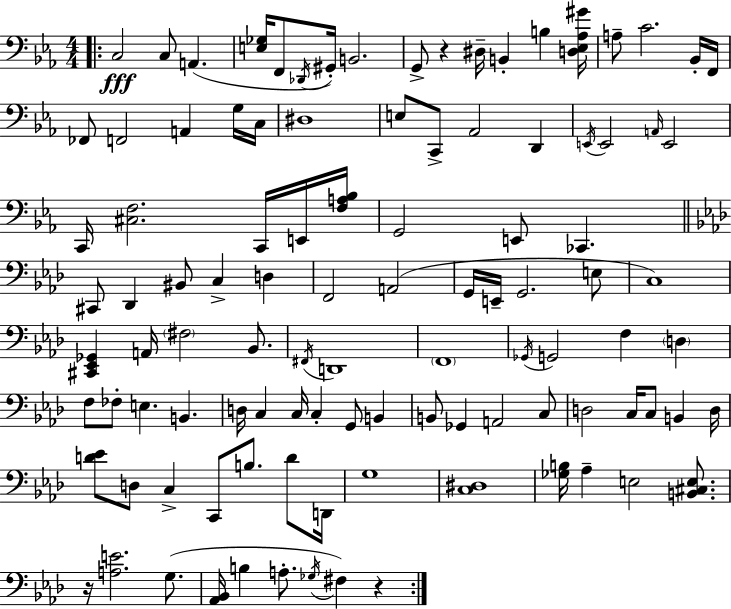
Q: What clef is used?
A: bass